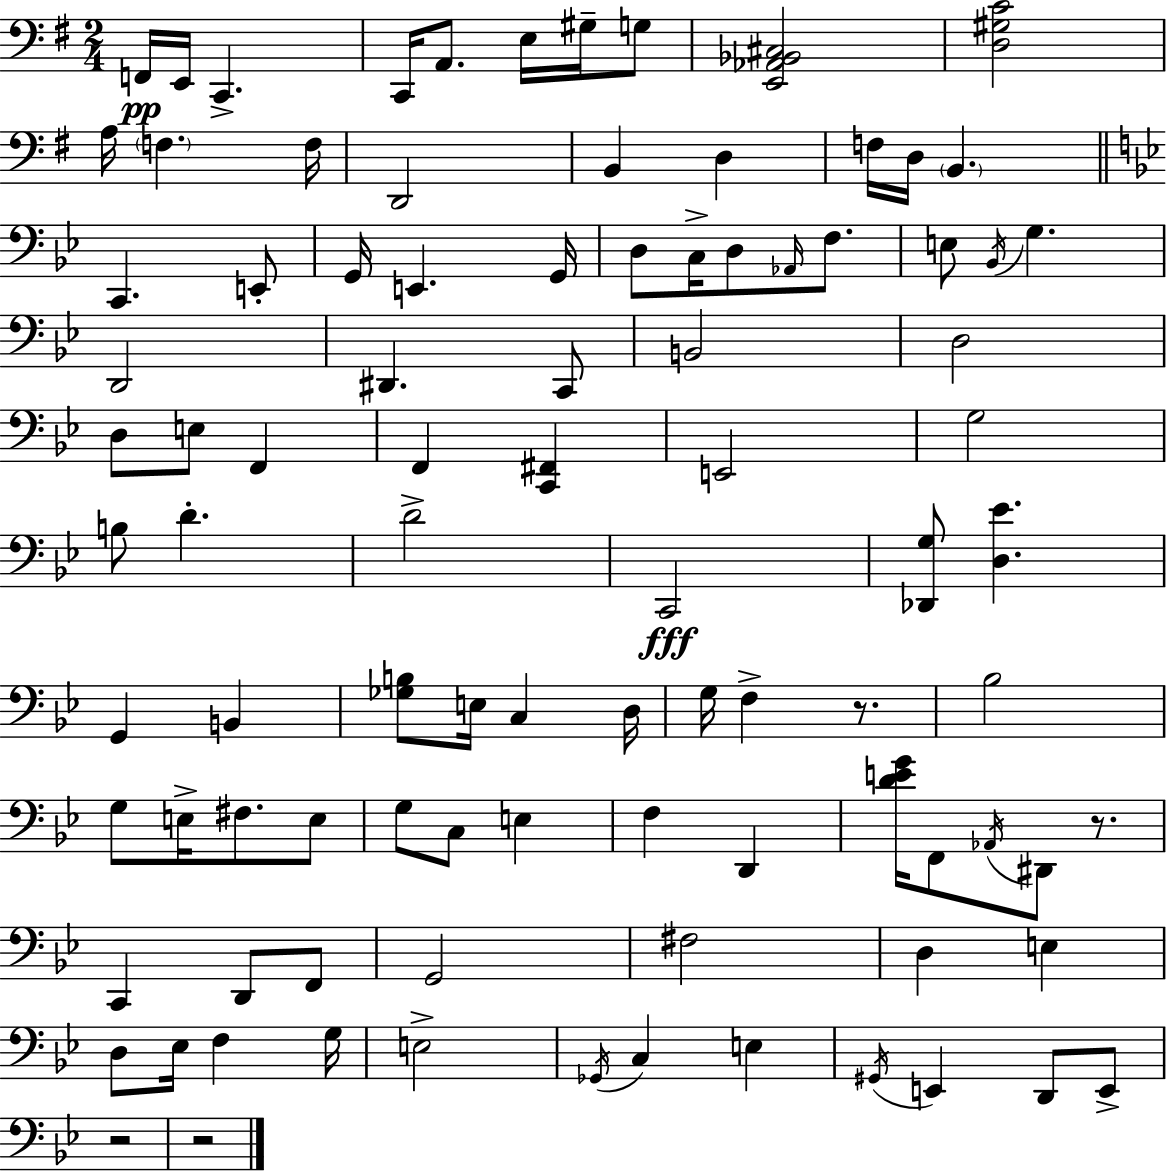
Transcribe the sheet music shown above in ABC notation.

X:1
T:
M:2/4
L:1/8
K:Em clef=bass
!pp!=F,,/2 E,,/2 !accent!C,,3 | C,,/2 A,,3/2 E,/2 !tenuto!^G,/2 =G, | [E,,_A,,_B,,^C,]4 | [D,^G,C]4 |
A,/2 =F,3 =F,/2 | D,,4 | B,,2 D,2 | =F,/2 D,/2 B,,3 ||
K:Bb clef=bass
C,,3 .=E,, | G,,/2 =E,,3 G,,/2 | D, !accent!C,/2 D, {_A,,/2} F,3/2 | =E, {/B,,/2} G,3 |
D,,4 | ^D,,3 C,, | =B,,4 | D,4 |
D, =E, F,,2 | F,,2 [C,,^F,,]2 | =E,,4 | G,4 |
=B, .D3 | !accent!D4 | !fff!C,,4 | [_D,,G,] [=D,E]3 |
G,,2 =B,,2 | [_G,=B,] =E,/2 C,2 D,/2 | G,/2 !accent!F,2 z3/2 | B,4 |
G, !accent!=E,/2 ^F,3/2 =E, | G, C, =E,2 | F,2 D,,2 | [D=EG]/2 F,, {/_A,,/2} ^D,, z3/2 |
C,,2 D,, F,, | G,,4 | ^F,4 | D,2 =E,2 |
D, E,/2 F,2 G,/2 | !accent!=E,4 | {/_G,,/2} C,2 =E,2 | {/^G,,/2} =E,,2 D,, !accent!=E,, |
z4 | z4 |]